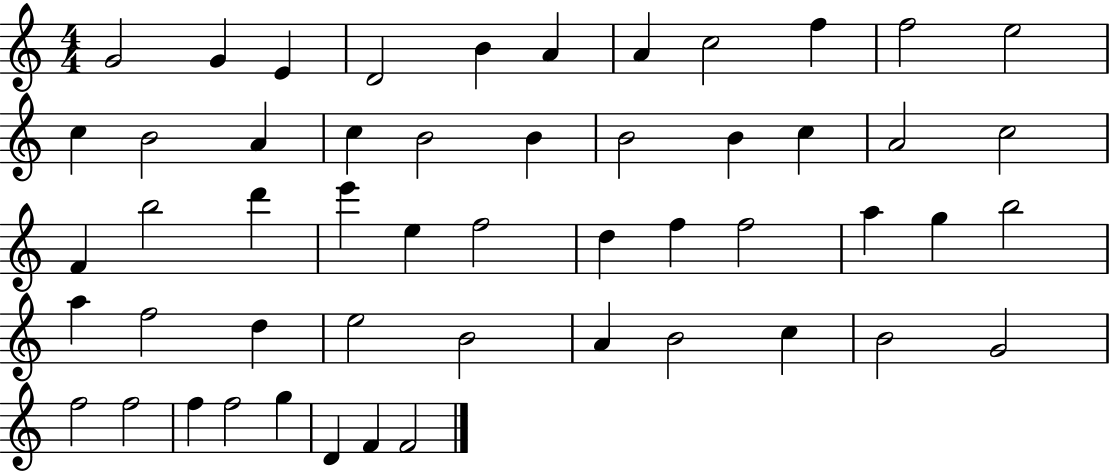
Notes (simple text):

G4/h G4/q E4/q D4/h B4/q A4/q A4/q C5/h F5/q F5/h E5/h C5/q B4/h A4/q C5/q B4/h B4/q B4/h B4/q C5/q A4/h C5/h F4/q B5/h D6/q E6/q E5/q F5/h D5/q F5/q F5/h A5/q G5/q B5/h A5/q F5/h D5/q E5/h B4/h A4/q B4/h C5/q B4/h G4/h F5/h F5/h F5/q F5/h G5/q D4/q F4/q F4/h